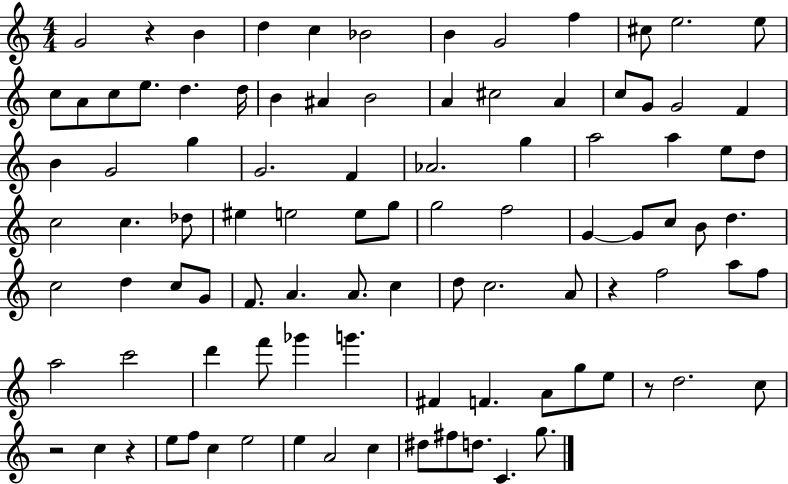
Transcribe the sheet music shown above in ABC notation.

X:1
T:
M:4/4
L:1/8
K:C
G4 z2 B2 | d2 c2 _B4 | B2 G4 f2 | ^c e6 e |
c A c e3/2 d3 d/2 | B2 ^A2 B4 | A2 ^c4 A2 | c G G4 F2 |
B2 G4 g2 | G6 F2 | _A6 g2 | a4 a2 e d |
c4 c3 _d | ^e2 =e4 =e g | g4 f4 | G2- G c B d3 |
c4 d2 c G | F3/2 A3 A3/2 c2 | d c6 A | z2 f4 a f |
a4 c'4 | d'2 f' _g'2 =g'3 | ^F2 =F3 A g e | z d6 c |
z4 c2 z2 | e f c2 e4 | e2 A4 c2 | ^d ^f =d3/2 C3 g3/2 |]